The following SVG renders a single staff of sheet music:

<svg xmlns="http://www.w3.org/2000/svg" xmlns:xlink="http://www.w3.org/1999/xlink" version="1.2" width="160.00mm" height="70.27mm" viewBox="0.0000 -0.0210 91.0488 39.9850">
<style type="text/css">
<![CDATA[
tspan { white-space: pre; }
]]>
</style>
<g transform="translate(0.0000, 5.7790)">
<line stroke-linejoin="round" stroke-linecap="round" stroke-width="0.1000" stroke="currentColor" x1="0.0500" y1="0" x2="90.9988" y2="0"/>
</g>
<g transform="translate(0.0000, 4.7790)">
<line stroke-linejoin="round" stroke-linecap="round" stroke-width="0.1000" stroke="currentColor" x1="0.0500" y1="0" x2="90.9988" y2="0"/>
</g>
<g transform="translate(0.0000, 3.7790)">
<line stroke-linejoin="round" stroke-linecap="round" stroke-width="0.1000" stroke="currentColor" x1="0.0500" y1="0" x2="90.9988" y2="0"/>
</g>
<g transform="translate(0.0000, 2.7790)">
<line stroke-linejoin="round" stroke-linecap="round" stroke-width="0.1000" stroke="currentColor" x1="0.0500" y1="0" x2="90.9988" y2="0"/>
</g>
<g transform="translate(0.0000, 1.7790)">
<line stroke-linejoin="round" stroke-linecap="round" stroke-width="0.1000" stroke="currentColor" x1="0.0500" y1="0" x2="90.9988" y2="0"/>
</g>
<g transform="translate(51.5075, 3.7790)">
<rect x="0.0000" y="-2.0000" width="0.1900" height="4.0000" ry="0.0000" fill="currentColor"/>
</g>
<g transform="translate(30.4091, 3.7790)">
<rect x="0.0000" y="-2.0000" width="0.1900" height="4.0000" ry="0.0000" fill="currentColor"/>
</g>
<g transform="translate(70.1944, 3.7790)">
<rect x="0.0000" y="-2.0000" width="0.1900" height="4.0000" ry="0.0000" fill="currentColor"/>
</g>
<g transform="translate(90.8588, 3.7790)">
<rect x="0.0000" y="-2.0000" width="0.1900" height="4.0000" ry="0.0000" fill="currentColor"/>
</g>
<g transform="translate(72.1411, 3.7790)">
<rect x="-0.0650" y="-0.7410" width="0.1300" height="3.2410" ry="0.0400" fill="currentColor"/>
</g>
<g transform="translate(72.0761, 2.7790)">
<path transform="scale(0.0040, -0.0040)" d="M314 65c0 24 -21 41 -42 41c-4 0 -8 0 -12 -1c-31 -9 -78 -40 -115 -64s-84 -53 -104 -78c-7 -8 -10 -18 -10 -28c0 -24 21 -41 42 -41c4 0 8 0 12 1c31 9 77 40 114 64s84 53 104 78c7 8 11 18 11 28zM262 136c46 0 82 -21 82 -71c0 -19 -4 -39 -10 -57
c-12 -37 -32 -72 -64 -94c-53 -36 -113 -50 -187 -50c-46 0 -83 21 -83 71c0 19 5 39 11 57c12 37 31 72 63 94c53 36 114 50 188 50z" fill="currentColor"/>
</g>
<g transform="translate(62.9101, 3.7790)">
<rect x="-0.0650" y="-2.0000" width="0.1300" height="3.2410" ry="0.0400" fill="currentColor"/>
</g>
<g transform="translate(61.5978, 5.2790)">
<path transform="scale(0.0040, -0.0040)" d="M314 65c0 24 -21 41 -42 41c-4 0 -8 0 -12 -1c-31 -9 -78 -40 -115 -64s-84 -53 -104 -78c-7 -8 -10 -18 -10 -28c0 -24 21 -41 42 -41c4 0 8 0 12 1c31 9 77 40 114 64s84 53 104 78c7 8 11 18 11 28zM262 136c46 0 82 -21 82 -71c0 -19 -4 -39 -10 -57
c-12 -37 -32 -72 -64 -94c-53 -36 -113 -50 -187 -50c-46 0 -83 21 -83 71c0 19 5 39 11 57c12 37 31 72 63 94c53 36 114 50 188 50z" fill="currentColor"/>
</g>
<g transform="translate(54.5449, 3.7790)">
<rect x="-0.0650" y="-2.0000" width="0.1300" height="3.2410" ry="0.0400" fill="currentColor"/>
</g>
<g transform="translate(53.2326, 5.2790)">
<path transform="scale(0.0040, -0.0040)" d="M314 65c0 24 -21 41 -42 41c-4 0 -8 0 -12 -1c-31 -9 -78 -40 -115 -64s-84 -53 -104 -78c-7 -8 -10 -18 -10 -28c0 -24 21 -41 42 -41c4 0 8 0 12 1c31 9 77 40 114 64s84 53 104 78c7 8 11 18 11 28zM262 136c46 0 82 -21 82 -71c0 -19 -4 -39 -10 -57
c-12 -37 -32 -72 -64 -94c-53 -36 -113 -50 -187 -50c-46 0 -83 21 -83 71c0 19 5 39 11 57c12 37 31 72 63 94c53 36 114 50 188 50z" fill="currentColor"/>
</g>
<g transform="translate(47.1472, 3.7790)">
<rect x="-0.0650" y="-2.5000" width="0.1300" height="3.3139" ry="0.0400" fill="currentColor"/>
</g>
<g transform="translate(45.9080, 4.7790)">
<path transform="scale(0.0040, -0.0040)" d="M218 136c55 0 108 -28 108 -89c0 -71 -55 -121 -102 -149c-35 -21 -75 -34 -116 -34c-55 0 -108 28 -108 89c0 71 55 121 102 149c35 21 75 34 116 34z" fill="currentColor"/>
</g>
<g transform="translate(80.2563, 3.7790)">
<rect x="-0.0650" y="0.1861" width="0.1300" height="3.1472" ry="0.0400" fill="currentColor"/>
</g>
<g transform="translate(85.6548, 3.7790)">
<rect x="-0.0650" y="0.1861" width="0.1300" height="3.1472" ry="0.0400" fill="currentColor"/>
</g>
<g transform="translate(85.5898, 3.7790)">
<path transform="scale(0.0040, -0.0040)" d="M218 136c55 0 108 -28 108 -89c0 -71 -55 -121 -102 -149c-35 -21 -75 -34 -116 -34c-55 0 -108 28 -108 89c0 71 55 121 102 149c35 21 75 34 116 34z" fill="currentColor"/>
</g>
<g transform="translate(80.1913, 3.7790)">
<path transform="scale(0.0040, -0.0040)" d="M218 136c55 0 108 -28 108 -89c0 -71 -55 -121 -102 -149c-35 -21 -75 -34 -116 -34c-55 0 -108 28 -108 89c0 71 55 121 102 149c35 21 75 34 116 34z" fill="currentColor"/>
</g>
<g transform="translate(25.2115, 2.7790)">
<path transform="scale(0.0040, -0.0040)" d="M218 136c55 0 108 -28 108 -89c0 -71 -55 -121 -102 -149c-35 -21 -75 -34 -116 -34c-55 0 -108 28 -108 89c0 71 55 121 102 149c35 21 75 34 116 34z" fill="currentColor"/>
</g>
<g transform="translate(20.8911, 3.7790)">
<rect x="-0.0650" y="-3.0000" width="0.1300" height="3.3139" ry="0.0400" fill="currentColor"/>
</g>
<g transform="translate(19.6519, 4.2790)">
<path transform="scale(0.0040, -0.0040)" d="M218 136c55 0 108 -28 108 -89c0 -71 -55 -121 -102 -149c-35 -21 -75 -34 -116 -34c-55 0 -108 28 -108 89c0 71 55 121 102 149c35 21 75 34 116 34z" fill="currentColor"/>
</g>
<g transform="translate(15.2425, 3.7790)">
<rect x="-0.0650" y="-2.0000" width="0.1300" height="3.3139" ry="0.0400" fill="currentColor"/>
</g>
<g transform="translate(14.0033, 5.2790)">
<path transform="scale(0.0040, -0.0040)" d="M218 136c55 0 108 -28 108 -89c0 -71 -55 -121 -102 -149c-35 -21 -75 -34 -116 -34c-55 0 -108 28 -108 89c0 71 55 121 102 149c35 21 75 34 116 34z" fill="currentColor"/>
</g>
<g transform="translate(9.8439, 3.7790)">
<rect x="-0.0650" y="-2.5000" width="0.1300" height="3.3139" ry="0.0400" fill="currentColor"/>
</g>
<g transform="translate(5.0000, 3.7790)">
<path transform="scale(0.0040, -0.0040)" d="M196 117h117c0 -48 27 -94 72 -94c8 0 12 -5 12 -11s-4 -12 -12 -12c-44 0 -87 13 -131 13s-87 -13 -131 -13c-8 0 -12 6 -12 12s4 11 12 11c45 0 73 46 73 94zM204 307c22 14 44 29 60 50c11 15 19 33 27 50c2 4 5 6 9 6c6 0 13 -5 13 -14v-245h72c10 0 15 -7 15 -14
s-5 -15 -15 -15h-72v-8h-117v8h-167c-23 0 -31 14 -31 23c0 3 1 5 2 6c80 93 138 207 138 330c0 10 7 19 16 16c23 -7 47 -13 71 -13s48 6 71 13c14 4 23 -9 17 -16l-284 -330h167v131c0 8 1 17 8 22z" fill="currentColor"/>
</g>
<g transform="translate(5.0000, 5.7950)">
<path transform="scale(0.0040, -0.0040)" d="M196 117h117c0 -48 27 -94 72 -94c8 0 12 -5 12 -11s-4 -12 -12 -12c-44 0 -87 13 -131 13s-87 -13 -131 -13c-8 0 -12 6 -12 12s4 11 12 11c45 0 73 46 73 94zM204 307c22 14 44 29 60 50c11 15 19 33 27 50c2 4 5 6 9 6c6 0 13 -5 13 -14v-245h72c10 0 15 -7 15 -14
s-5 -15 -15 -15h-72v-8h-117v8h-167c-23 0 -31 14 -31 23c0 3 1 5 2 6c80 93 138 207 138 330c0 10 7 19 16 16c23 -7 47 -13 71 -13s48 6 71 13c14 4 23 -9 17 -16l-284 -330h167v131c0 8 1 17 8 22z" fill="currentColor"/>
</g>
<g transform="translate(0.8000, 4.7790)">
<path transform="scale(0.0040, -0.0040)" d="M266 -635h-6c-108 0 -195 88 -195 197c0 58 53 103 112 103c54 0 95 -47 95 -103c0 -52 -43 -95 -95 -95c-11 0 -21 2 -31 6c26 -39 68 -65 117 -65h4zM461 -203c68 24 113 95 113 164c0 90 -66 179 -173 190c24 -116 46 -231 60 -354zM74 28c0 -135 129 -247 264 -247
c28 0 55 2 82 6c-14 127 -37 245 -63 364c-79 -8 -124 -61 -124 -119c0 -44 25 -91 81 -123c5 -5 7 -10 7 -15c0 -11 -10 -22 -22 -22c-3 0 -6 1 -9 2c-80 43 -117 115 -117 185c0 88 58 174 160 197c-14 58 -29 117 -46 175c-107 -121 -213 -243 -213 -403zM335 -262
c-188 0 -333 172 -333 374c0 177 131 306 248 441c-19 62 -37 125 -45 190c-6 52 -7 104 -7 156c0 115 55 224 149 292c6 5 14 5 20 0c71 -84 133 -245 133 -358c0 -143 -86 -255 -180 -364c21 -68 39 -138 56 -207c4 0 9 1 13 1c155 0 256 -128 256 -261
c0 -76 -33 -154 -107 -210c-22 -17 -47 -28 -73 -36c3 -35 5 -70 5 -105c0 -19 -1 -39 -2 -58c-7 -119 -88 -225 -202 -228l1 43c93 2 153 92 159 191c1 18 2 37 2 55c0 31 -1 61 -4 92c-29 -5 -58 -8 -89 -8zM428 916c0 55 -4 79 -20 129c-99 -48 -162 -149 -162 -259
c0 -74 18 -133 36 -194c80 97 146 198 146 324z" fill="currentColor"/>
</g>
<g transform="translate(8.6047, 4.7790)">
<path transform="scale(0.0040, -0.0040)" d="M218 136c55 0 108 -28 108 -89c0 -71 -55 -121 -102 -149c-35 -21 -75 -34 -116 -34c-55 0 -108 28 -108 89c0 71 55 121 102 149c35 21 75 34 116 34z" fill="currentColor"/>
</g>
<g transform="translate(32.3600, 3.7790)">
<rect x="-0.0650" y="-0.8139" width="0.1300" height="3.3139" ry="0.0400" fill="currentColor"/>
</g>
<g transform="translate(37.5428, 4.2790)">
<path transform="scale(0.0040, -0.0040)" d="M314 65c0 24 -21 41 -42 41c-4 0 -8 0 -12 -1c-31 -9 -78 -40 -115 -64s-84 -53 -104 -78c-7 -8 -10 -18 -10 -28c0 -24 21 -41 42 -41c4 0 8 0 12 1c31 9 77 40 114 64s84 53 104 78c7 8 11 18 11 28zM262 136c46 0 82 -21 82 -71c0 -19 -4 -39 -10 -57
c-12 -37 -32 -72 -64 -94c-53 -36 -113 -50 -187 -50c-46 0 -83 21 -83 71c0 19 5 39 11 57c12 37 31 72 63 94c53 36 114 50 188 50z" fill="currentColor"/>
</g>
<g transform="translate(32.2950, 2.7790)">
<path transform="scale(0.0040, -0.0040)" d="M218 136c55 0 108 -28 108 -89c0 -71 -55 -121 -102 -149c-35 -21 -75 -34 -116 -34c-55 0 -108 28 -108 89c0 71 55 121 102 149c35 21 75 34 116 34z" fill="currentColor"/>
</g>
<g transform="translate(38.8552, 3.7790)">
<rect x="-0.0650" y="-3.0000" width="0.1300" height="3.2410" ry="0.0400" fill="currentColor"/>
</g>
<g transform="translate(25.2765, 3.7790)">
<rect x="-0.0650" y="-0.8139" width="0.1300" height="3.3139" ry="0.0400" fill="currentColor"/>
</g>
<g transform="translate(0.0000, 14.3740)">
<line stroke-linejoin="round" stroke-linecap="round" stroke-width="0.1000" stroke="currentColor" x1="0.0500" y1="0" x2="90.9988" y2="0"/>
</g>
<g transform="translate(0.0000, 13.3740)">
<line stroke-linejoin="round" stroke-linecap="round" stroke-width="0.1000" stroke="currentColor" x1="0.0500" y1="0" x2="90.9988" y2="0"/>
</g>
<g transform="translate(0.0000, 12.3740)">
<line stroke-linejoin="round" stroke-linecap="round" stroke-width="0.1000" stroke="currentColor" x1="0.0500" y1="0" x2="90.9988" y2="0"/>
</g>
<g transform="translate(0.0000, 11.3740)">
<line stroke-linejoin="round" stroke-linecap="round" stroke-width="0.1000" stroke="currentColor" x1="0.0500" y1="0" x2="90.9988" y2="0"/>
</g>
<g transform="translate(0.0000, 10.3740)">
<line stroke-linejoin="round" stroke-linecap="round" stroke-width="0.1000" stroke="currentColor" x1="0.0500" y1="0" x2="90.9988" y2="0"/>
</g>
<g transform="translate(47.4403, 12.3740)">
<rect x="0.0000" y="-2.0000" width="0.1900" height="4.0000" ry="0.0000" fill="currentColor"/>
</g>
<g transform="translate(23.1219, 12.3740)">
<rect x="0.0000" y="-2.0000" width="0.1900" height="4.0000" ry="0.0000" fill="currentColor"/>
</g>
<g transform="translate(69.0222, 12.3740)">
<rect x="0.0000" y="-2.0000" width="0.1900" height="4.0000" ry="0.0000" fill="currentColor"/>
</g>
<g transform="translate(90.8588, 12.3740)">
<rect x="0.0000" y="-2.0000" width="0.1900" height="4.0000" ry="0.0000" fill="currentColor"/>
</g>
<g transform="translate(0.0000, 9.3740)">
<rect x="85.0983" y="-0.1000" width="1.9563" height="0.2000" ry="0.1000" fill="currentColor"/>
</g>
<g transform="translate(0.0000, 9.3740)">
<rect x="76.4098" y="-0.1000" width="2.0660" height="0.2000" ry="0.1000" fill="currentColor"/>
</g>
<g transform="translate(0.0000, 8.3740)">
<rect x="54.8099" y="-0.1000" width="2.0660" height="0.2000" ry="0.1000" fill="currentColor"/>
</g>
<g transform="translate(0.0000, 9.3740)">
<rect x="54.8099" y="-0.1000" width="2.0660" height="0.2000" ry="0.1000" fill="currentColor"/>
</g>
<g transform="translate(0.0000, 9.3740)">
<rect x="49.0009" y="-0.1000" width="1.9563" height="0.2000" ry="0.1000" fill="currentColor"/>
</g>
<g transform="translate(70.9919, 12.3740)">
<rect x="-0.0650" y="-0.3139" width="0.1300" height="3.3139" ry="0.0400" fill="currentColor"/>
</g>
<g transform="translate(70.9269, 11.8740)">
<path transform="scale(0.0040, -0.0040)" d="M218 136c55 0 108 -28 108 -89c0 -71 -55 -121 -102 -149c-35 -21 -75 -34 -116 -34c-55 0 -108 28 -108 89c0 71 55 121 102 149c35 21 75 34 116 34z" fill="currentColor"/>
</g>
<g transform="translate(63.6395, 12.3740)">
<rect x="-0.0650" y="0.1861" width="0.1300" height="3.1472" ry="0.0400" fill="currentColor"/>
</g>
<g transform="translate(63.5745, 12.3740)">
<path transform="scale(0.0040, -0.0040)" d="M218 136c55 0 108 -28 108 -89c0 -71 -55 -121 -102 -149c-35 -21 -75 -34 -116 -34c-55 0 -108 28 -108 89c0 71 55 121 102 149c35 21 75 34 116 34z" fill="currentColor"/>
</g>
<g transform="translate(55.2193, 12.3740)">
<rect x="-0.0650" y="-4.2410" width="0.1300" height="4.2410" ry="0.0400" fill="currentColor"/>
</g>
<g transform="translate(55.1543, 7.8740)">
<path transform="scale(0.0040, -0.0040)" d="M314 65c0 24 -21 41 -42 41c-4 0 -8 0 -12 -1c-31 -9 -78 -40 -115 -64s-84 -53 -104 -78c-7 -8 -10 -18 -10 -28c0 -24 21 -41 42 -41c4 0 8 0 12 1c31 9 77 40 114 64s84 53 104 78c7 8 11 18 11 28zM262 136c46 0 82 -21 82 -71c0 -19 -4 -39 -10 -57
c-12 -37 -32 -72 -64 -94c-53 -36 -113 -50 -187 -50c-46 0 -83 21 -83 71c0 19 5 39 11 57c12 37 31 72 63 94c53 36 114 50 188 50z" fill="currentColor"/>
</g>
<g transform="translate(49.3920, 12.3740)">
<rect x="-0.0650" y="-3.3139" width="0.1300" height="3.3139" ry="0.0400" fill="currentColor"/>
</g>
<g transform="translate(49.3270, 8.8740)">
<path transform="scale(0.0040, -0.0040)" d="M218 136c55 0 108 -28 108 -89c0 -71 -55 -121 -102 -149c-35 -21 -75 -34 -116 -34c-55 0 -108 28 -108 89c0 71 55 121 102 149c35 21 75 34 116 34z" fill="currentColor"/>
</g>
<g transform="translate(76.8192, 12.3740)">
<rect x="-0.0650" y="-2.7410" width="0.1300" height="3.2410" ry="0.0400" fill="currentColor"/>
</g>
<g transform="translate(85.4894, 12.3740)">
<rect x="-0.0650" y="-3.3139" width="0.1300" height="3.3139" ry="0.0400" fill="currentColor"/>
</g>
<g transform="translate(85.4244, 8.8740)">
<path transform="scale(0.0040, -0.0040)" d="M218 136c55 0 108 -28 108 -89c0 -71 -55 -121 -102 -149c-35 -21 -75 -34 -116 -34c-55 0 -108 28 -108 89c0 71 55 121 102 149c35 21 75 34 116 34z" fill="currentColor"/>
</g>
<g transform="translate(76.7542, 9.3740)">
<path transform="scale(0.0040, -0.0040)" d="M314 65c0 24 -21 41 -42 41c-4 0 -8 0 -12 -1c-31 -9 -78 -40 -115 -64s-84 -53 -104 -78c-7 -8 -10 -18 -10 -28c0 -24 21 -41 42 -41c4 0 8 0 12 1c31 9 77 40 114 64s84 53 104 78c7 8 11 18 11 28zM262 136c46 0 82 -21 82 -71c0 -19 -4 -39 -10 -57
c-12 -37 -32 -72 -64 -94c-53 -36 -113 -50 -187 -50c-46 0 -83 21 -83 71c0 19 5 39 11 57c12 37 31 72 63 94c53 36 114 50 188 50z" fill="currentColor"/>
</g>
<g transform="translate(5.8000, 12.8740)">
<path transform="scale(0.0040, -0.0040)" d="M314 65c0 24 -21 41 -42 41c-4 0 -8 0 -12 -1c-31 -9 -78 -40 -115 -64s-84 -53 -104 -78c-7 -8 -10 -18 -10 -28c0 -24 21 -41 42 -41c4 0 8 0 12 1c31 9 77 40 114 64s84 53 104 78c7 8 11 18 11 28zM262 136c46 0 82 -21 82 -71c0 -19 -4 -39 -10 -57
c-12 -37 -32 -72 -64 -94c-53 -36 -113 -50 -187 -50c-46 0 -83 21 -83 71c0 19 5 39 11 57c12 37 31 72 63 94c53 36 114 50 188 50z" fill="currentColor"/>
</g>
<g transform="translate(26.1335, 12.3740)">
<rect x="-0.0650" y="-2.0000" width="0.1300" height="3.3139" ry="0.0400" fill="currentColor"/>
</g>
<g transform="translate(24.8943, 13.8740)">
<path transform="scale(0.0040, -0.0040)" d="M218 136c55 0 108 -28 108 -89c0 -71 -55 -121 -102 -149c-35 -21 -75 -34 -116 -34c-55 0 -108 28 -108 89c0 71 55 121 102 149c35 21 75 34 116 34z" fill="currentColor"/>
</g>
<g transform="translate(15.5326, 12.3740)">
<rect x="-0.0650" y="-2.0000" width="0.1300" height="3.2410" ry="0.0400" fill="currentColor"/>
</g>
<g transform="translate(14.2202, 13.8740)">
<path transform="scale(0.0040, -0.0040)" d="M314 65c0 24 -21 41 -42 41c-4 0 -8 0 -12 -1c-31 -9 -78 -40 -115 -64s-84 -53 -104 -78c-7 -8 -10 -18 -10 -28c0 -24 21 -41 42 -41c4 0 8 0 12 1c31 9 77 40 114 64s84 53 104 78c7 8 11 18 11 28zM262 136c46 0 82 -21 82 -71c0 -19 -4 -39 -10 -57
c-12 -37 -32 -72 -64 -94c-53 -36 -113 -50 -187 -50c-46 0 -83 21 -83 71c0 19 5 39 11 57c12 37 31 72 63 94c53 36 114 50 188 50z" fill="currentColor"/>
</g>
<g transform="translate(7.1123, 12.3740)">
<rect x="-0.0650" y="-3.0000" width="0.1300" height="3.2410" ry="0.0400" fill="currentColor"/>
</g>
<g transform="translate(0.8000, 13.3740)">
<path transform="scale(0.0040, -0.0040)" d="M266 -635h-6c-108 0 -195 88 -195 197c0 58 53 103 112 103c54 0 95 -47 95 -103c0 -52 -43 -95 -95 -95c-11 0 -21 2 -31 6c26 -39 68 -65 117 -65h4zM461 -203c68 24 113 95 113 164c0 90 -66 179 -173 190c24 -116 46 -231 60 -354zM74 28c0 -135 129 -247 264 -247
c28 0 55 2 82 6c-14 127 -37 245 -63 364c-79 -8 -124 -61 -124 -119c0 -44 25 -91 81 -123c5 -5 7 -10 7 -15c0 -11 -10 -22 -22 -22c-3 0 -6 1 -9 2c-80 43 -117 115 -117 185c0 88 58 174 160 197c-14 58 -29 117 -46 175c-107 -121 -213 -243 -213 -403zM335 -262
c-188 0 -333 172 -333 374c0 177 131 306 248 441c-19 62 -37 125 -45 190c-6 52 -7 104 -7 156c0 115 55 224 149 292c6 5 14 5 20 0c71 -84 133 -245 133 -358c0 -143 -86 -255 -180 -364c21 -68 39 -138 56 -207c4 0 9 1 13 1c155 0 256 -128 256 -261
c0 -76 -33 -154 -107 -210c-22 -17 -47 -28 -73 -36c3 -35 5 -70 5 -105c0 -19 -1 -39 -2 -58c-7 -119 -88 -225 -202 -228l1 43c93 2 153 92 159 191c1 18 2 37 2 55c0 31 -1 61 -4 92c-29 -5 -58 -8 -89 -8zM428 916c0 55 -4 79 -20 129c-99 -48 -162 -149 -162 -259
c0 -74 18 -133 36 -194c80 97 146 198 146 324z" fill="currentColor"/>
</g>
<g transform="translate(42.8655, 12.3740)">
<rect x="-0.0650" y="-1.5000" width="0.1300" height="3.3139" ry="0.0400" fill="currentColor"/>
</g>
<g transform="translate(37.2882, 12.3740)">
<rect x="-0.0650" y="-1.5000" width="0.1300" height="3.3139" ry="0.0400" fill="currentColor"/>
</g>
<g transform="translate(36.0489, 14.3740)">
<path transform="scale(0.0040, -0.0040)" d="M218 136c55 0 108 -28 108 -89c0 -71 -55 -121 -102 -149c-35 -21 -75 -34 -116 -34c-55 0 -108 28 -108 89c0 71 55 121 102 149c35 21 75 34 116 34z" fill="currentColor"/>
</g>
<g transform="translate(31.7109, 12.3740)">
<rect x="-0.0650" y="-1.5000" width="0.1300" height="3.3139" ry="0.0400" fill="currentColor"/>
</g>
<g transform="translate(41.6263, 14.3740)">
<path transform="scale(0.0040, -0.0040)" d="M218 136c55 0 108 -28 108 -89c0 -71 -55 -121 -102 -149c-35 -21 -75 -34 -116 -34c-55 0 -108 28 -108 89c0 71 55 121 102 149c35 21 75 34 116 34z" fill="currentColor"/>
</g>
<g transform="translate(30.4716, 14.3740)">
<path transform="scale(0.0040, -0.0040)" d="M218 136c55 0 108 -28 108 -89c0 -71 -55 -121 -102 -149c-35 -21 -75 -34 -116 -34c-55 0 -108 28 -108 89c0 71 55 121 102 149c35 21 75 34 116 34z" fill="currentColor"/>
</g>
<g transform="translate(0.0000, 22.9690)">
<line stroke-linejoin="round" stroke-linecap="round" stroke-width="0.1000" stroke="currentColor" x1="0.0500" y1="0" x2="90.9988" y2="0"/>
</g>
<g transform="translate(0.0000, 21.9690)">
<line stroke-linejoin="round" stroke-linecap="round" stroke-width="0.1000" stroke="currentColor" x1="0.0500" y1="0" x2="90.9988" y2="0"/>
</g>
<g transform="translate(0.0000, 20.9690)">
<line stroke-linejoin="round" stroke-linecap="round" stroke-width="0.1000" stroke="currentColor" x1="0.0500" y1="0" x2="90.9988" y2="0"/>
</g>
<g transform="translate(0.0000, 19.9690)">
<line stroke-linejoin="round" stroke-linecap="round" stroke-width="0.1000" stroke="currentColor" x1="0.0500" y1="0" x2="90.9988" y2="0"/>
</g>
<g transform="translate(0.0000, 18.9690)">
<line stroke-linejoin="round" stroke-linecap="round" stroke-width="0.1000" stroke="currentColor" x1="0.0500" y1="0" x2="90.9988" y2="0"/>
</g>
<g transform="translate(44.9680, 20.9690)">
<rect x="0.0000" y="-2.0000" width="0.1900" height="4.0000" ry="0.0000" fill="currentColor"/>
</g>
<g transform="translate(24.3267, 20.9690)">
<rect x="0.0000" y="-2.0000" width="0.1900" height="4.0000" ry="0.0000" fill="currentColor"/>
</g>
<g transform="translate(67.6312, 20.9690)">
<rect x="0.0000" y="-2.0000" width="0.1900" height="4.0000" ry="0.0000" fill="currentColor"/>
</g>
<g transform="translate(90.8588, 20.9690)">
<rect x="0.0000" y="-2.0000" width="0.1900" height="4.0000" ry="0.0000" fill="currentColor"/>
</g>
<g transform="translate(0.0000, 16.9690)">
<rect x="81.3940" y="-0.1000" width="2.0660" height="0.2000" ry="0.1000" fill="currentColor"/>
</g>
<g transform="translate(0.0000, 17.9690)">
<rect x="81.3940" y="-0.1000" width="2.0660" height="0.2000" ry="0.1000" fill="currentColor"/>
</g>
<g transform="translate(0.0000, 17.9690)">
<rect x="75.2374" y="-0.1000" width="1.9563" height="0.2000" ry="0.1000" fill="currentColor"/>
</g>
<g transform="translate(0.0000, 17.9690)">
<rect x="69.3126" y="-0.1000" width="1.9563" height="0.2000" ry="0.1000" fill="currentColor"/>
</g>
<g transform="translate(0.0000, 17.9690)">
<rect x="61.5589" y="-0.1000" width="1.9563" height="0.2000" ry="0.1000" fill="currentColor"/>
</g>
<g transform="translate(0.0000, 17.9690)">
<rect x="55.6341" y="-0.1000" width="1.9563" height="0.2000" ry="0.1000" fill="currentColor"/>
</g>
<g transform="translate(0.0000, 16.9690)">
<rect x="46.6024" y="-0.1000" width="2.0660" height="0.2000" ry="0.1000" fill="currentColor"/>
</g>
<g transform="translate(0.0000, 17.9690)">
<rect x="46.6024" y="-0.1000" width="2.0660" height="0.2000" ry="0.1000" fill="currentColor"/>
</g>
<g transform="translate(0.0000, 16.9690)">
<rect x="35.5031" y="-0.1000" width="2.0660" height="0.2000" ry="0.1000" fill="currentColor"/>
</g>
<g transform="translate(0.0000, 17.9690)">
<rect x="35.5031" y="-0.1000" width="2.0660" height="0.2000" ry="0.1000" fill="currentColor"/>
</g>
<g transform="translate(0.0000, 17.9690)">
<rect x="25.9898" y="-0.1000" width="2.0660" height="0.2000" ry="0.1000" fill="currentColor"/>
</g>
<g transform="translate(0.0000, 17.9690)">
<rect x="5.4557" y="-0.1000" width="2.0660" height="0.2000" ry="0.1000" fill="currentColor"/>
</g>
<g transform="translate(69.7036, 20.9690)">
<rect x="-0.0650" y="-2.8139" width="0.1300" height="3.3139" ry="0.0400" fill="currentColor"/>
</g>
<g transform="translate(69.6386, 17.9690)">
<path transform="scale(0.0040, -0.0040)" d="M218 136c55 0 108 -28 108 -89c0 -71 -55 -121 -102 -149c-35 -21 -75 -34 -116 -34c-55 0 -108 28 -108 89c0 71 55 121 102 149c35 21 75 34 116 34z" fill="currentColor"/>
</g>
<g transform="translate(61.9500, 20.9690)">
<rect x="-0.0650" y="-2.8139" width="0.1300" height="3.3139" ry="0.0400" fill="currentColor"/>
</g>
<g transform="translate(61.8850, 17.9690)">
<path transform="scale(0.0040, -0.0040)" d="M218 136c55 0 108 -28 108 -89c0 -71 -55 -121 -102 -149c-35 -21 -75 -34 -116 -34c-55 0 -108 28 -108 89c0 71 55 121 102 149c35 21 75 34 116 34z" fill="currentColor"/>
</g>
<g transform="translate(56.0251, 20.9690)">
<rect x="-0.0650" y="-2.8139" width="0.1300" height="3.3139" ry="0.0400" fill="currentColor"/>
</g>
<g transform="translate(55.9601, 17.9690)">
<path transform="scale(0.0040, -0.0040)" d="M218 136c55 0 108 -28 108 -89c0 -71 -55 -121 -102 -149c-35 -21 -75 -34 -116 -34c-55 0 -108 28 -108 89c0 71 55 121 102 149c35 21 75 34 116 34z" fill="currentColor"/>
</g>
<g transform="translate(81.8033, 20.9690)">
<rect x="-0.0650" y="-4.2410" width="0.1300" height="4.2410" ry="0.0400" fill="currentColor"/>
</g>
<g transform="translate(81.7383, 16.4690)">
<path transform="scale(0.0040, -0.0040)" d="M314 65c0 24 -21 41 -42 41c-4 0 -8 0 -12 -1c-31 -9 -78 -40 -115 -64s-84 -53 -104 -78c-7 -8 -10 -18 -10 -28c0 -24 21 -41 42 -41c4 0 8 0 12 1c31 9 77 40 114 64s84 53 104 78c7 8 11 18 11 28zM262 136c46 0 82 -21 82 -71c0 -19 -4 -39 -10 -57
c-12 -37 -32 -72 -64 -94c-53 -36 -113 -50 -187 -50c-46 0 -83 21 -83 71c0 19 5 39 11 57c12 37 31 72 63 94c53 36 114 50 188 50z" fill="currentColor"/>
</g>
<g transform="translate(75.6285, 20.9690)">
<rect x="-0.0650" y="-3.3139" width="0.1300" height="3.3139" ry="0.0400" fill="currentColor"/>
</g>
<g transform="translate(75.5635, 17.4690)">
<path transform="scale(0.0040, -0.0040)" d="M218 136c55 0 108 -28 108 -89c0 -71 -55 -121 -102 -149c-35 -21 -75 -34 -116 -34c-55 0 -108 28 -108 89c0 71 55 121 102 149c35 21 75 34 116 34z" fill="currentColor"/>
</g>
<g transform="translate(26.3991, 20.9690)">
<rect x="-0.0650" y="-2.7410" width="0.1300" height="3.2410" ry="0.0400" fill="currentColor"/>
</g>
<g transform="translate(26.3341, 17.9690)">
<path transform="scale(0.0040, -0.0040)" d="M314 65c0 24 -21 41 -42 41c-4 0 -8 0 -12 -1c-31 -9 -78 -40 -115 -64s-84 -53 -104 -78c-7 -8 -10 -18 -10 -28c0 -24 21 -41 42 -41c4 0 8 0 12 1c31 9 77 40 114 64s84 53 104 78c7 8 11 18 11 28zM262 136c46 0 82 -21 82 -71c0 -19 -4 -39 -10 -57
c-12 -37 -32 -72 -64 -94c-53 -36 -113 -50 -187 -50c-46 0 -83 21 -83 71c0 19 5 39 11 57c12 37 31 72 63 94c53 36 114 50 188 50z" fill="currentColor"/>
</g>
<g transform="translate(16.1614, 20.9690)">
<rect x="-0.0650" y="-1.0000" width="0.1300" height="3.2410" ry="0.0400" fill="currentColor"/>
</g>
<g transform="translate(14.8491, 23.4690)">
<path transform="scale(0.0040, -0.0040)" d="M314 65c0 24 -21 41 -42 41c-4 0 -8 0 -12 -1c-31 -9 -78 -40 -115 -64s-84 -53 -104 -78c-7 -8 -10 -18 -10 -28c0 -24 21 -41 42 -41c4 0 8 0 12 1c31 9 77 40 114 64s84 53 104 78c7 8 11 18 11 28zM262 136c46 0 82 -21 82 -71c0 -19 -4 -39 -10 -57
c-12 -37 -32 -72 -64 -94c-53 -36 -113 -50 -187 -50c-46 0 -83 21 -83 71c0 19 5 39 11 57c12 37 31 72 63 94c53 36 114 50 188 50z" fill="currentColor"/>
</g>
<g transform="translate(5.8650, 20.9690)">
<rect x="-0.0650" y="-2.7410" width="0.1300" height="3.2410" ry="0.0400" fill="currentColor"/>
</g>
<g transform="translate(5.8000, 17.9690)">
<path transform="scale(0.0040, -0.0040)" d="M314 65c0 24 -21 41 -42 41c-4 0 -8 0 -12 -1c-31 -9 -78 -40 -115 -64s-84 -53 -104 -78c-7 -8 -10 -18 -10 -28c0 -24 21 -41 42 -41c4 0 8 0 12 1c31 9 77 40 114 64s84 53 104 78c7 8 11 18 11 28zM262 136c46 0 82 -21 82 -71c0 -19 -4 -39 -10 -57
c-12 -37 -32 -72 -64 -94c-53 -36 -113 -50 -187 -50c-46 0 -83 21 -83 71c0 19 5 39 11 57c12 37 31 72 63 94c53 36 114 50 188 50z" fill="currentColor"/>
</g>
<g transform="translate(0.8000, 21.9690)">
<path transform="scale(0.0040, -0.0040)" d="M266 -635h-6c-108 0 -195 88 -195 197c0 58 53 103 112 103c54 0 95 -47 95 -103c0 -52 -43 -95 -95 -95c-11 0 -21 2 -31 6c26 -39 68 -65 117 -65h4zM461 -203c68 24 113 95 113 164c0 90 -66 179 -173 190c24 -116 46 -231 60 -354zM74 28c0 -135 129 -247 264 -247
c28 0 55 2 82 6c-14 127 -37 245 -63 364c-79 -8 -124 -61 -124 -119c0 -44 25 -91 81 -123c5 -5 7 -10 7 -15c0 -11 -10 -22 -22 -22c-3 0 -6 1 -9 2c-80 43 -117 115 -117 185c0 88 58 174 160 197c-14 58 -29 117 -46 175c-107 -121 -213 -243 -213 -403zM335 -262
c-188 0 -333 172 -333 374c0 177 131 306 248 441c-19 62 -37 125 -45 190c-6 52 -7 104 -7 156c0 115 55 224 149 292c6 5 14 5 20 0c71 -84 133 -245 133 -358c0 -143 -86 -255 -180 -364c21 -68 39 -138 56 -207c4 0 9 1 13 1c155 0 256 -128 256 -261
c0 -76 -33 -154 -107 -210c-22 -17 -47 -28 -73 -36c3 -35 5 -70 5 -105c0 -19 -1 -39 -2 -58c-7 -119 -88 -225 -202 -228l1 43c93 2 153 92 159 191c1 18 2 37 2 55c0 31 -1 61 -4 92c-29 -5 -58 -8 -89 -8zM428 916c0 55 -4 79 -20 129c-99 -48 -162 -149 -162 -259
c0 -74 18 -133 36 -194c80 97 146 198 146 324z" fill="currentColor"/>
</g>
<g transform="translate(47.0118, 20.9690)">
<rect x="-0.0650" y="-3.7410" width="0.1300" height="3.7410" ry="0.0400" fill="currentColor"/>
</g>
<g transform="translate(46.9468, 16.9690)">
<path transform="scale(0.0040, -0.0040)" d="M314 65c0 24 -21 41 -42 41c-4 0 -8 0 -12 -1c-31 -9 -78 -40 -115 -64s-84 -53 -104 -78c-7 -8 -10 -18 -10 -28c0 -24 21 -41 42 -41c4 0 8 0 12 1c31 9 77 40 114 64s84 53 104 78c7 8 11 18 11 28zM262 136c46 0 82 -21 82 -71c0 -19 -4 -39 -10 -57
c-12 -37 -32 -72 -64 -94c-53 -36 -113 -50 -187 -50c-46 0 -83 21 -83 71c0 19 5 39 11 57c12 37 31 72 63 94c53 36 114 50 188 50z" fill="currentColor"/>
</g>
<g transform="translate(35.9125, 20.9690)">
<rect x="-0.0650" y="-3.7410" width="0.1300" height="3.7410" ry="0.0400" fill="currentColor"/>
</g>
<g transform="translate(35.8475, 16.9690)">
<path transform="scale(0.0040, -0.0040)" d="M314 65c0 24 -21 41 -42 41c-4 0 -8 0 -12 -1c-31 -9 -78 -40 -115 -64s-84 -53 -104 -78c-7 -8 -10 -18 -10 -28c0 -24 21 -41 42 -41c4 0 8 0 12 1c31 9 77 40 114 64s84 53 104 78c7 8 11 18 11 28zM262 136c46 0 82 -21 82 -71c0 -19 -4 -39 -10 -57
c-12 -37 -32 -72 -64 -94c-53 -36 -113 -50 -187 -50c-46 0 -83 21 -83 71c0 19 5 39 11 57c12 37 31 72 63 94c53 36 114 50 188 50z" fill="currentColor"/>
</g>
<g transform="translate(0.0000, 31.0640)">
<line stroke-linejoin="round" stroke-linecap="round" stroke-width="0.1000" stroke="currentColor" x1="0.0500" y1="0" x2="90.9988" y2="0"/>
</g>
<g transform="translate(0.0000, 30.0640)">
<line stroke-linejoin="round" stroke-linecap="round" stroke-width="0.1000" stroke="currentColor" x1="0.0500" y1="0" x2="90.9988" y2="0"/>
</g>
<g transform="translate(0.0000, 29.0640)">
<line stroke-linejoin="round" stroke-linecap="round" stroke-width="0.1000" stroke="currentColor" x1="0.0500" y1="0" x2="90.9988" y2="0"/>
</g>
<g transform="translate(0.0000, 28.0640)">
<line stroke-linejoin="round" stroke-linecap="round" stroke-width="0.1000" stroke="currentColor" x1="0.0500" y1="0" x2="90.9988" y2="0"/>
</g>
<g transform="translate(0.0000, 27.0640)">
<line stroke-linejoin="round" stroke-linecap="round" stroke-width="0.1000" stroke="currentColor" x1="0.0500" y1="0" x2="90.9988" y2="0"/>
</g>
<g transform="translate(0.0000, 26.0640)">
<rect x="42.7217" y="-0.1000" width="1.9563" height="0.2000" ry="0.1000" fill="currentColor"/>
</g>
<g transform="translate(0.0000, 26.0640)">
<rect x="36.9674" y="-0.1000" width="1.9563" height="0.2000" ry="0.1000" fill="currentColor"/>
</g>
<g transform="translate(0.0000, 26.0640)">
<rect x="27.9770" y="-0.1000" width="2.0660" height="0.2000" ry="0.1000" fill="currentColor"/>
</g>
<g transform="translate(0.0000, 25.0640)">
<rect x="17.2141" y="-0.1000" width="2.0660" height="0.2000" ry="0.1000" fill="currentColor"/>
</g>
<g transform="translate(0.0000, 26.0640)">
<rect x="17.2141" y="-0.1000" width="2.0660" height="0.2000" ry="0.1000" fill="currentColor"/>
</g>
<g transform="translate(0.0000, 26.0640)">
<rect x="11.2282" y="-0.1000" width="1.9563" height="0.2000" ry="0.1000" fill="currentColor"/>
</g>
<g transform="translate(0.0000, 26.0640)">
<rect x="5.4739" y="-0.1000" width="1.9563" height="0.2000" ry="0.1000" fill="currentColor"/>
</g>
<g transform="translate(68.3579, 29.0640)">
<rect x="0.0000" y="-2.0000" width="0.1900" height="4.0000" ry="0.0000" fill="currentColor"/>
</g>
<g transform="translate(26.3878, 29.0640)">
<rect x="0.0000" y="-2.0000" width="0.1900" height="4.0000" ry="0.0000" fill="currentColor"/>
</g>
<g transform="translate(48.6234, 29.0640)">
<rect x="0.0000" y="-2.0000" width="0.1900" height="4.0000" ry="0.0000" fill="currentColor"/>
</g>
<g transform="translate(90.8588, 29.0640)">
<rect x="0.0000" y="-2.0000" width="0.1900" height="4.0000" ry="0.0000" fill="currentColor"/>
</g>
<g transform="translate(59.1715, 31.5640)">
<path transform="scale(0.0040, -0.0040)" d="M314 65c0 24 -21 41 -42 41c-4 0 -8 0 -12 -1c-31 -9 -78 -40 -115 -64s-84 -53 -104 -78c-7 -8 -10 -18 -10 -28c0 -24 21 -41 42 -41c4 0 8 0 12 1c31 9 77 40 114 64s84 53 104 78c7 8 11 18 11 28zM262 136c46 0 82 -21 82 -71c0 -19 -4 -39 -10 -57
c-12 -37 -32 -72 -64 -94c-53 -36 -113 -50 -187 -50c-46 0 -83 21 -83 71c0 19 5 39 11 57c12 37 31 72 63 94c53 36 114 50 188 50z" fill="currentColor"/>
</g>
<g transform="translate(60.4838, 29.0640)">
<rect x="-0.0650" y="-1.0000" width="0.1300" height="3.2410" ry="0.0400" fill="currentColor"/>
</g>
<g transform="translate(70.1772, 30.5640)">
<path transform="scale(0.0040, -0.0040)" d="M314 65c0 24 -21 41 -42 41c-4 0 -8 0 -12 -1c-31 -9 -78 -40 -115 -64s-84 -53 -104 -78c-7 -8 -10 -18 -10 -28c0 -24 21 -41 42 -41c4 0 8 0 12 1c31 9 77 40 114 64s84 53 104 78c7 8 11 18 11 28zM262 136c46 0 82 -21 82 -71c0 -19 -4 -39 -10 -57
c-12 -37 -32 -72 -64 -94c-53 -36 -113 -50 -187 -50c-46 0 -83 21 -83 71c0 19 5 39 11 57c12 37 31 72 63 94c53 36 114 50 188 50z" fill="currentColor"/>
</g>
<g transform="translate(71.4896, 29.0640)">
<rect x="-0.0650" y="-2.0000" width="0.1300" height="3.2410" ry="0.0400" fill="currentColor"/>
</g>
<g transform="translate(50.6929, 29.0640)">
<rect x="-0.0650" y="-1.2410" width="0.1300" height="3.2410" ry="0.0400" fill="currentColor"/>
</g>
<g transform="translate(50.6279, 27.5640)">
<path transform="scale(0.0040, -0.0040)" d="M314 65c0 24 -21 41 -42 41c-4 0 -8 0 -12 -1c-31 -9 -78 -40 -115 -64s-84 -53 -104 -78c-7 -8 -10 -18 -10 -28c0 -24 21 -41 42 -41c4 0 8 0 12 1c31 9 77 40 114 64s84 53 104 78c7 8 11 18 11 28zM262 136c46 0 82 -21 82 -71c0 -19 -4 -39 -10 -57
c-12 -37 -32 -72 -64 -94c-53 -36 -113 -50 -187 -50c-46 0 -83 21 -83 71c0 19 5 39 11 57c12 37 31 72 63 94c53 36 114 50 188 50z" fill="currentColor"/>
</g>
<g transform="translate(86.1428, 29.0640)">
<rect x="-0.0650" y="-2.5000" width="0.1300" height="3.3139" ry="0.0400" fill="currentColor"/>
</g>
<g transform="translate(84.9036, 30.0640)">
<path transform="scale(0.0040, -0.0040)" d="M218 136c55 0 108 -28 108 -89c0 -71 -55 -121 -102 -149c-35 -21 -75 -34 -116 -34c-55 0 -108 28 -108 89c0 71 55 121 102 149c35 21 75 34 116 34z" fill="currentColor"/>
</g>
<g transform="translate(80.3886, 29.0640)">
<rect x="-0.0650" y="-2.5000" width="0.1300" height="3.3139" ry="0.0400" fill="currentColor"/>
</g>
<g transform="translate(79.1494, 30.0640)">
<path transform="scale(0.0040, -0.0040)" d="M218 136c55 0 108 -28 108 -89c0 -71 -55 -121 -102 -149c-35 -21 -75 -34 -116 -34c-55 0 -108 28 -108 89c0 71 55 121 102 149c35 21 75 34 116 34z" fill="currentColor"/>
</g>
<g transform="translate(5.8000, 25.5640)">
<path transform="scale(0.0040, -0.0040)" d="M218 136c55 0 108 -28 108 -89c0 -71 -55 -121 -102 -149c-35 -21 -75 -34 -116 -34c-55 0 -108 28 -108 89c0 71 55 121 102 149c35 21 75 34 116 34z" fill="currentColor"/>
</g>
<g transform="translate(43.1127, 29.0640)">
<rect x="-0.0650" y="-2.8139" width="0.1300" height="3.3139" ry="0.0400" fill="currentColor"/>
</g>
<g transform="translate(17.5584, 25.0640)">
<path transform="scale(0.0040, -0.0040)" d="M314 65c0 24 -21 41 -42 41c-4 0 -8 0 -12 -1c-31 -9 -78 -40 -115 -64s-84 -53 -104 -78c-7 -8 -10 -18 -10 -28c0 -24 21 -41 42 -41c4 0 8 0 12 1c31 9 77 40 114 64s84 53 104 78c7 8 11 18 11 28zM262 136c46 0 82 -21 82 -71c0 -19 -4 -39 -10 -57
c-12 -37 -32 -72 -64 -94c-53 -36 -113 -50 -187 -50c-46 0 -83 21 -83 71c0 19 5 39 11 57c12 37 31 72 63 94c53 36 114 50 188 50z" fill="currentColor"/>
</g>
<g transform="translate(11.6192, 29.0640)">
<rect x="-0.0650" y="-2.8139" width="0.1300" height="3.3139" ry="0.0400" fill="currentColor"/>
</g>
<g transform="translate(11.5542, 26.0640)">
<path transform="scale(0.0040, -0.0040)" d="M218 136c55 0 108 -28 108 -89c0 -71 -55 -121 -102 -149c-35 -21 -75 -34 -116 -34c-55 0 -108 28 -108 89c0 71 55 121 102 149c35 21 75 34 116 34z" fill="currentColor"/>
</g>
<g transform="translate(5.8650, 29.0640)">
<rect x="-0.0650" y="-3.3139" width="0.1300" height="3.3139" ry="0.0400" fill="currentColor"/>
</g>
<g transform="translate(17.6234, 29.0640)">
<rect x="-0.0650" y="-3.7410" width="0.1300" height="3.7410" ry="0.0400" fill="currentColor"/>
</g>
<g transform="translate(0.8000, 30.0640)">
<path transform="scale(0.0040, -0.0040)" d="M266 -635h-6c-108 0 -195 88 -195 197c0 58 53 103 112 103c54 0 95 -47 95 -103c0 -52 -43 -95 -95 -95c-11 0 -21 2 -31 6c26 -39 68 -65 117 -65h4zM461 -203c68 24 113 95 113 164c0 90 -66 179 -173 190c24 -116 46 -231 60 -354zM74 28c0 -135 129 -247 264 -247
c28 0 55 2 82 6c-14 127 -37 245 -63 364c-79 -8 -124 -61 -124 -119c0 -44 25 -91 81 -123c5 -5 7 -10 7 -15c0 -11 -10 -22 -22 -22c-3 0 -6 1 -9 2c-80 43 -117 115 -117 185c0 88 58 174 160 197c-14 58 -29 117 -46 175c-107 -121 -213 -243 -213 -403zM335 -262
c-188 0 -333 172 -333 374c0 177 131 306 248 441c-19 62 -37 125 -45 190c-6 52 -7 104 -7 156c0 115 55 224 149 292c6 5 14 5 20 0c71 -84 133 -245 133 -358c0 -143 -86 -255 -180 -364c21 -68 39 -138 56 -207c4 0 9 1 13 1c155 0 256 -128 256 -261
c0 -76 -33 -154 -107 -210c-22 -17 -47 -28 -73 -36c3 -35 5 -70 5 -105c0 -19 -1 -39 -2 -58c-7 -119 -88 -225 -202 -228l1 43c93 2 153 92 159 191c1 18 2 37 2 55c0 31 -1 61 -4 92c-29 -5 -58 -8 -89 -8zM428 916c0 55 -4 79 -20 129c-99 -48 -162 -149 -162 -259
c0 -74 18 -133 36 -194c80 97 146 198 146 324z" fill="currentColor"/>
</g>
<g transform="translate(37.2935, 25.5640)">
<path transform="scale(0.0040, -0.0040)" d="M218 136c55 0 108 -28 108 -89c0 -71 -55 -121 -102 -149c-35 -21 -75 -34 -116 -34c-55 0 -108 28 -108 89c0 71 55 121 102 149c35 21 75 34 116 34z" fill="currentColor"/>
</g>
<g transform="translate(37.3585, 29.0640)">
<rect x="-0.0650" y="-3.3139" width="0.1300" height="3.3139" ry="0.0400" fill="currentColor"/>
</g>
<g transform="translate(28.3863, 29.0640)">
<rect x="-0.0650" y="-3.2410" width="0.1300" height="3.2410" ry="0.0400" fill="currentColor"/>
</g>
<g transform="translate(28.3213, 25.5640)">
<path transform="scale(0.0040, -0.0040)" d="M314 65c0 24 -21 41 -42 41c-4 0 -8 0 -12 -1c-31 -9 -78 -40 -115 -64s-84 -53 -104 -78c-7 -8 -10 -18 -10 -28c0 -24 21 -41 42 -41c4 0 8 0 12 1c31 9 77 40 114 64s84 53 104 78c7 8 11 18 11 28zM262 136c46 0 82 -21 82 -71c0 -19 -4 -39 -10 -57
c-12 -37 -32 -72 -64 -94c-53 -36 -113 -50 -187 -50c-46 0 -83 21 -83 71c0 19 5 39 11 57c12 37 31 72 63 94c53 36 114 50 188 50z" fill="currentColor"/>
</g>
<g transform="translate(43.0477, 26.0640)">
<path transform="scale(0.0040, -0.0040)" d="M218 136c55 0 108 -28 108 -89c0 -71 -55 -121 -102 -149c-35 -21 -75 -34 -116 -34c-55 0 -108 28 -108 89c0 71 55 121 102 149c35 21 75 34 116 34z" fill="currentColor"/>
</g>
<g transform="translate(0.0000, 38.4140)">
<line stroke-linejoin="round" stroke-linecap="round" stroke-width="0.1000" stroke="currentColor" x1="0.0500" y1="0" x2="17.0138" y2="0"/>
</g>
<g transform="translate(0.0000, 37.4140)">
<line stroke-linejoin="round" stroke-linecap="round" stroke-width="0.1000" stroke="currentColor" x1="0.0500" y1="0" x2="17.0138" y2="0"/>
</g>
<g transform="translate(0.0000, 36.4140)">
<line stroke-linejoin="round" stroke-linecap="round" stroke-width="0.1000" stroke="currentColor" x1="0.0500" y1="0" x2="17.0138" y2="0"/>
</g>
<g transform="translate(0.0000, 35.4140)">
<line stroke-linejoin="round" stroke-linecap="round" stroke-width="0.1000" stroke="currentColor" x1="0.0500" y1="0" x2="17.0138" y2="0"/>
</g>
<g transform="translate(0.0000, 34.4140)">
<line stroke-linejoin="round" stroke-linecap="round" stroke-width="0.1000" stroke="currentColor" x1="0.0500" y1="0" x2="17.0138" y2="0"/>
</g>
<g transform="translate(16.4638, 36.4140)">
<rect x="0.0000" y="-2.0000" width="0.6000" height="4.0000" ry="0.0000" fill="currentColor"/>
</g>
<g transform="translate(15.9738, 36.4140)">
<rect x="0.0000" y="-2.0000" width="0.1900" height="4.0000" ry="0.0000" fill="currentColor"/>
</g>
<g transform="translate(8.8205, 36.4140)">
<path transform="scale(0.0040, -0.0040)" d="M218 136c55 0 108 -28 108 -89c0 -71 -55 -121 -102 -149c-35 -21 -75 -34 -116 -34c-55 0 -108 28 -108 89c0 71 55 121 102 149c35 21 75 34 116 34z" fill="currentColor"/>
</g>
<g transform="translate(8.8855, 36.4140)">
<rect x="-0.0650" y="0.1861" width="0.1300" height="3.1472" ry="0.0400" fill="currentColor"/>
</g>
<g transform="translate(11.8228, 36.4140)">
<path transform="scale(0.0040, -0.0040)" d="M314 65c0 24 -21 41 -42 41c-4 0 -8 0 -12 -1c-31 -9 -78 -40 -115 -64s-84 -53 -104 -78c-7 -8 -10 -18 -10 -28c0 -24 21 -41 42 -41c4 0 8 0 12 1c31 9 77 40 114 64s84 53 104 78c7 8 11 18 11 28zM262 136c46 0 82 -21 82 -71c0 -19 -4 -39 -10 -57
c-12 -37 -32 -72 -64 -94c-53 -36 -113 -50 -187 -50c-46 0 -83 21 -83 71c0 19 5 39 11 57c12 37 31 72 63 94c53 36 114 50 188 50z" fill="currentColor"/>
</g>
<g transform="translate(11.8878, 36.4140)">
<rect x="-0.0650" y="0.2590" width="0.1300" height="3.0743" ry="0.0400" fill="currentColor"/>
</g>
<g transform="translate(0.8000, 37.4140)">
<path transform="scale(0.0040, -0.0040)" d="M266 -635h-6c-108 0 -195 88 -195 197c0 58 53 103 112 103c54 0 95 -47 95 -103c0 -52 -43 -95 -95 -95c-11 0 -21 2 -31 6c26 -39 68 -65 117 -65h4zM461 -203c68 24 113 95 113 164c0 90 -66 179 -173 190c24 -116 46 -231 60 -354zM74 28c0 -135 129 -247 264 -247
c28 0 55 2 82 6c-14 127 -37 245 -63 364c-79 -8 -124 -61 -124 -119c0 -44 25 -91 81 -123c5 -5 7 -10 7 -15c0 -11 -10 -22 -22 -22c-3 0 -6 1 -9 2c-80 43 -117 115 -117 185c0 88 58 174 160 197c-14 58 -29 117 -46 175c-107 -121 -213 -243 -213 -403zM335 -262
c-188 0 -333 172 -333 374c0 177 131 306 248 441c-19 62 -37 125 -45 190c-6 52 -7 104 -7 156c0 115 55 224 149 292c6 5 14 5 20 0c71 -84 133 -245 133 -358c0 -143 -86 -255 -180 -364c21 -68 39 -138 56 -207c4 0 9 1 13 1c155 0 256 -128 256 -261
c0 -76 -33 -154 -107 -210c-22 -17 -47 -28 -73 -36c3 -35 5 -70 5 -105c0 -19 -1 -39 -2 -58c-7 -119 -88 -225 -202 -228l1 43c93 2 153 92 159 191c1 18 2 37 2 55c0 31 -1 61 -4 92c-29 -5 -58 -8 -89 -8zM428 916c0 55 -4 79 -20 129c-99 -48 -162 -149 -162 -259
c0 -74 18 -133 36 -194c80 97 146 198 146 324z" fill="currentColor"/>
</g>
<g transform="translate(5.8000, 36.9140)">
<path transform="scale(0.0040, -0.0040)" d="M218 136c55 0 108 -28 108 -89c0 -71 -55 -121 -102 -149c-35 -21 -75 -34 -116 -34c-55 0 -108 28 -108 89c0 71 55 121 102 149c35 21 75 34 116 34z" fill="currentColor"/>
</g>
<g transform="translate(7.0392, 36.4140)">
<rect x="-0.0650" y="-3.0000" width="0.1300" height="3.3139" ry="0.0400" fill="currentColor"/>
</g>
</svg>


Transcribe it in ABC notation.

X:1
T:
M:4/4
L:1/8
K:C
G2 F2 A2 d2 | d2 A4 G2 | F4 F4 | d4 B2 B2 |
A4 F4 | F2 E2 E2 E2 | b2 d'4 B2 | c2 a4 b2 |
a4 D4 | a4 c'4 | c'4 a2 a2 | a2 b2 d'4 |
b2 a2 c'4 | b4 b2 a2 | e4 D4 | F4 G2 G2 |
A2 B2 B4 |]